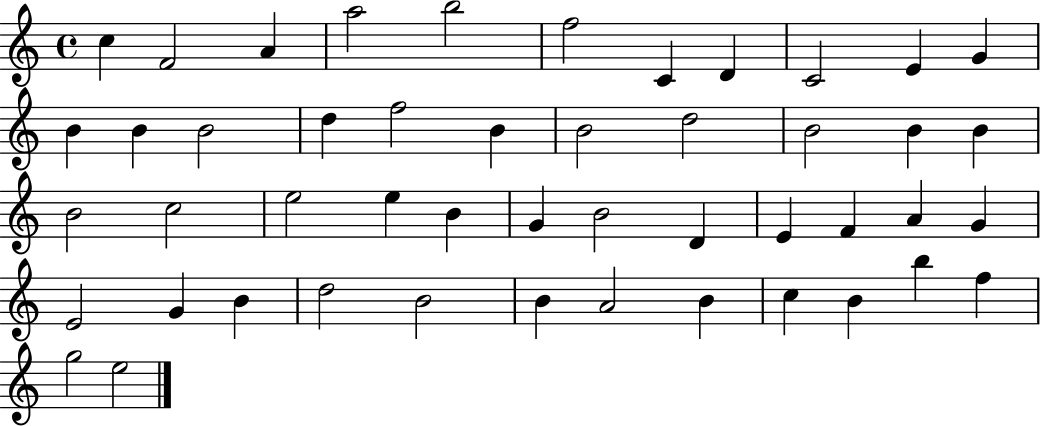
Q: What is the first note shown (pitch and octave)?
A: C5